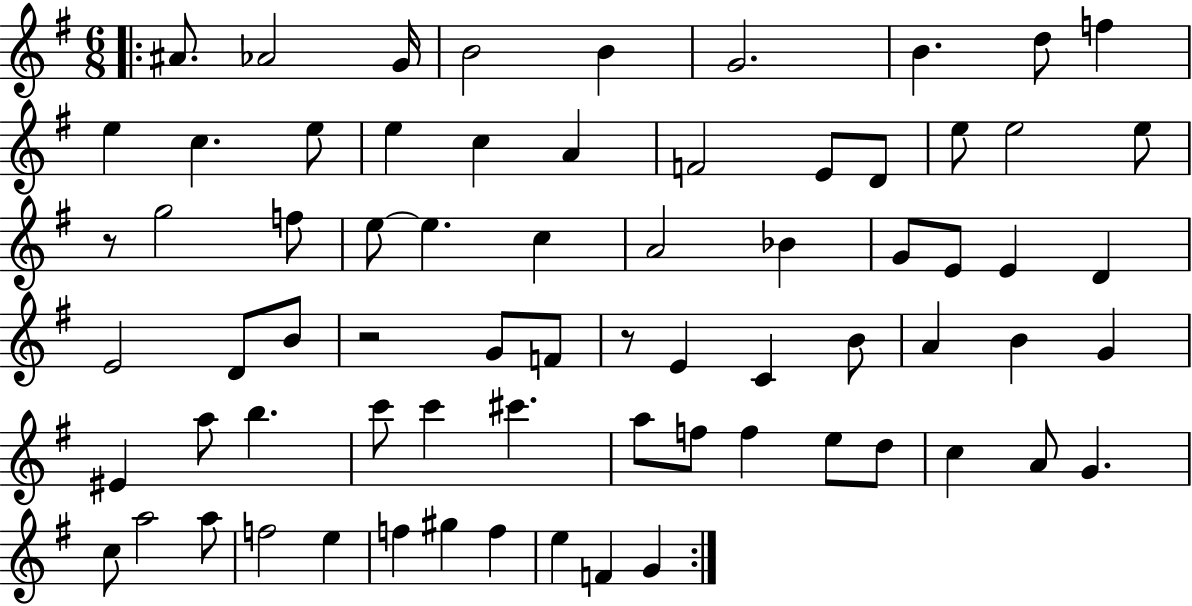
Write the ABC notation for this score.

X:1
T:
M:6/8
L:1/8
K:G
|: ^A3/2 _A4 G/2 | B4 B2 | G6 | B3 d =f2 |
e2 c3 e | e2 c2 A2 | =F4 E D | e e4 e |
z g4 =f | e- e3 c2 | A4 _B2 | G E E2 D2 |
E4 D B | z4 G =F | z E2 C2 B | A2 B2 G2 |
^E2 a b3 | c' c'2 ^c'3 | a =f =f2 e d | c2 A G3 |
c a4 a | =f4 e2 | =f2 ^g2 =f2 | e2 =F2 G2 :|